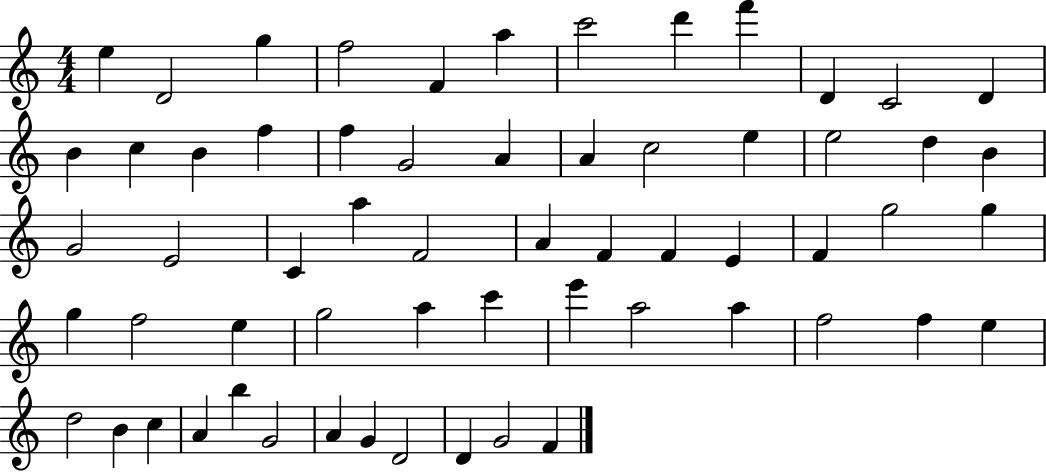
E5/q D4/h G5/q F5/h F4/q A5/q C6/h D6/q F6/q D4/q C4/h D4/q B4/q C5/q B4/q F5/q F5/q G4/h A4/q A4/q C5/h E5/q E5/h D5/q B4/q G4/h E4/h C4/q A5/q F4/h A4/q F4/q F4/q E4/q F4/q G5/h G5/q G5/q F5/h E5/q G5/h A5/q C6/q E6/q A5/h A5/q F5/h F5/q E5/q D5/h B4/q C5/q A4/q B5/q G4/h A4/q G4/q D4/h D4/q G4/h F4/q